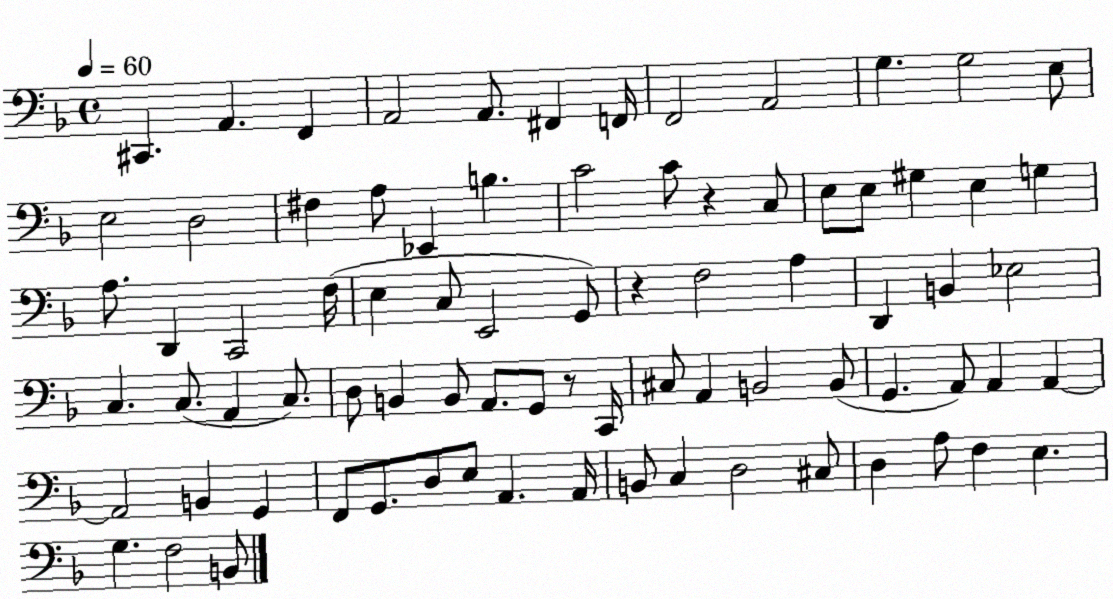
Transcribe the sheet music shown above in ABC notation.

X:1
T:
M:C
L:1/8
Q:1/4=60
K:F clef=bass
^C,,3 A,,3 F,,2 | A,,4 A,,3/2 ^F,,2 =F,,/2 | F,,4 A,,4 | G,3 G,4 E, |
E,4 D,4 | ^F,2 A, _E,,2 =B,3 | C4 C z2 C, | E, E, ^G,2 E,2 =G,2 |
A,3/2 D,,2 C,,4 (F,/2 | E,2 C, E,,4 G,,) | z2 F,4 A,2 | D,,2 =B,,2 _E,4 |
C,3 (C,3/2 A,,2 C,3/2) | D, =B,,2 =B,, A,,3/2 G,, z C,,/2 | ^C, A,,2 =B,,4 (=B,, | G,,3 A,,) A,,2 A,,2- |
A,,4 =B,,2 G,,2 | F,, G,,3/2 D, E, A,,3 A,,/2 | =B,, C,2 D,4 ^C, | D,2 A, F,2 E,3 |
G,3 F,4 =B,, |]